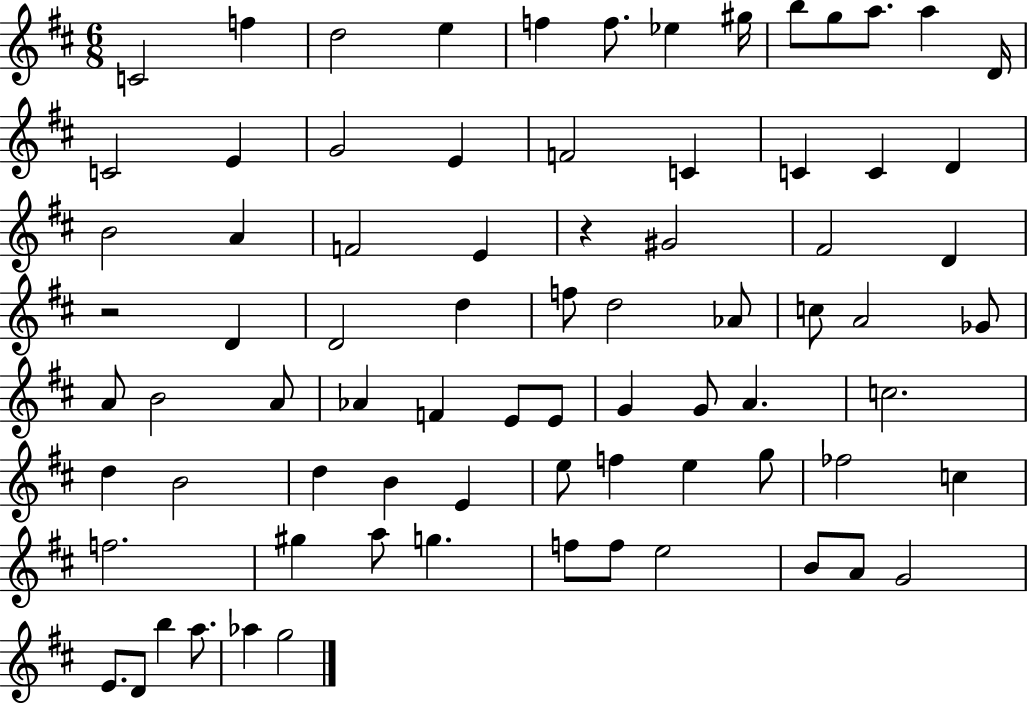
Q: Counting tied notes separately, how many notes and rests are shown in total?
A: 78